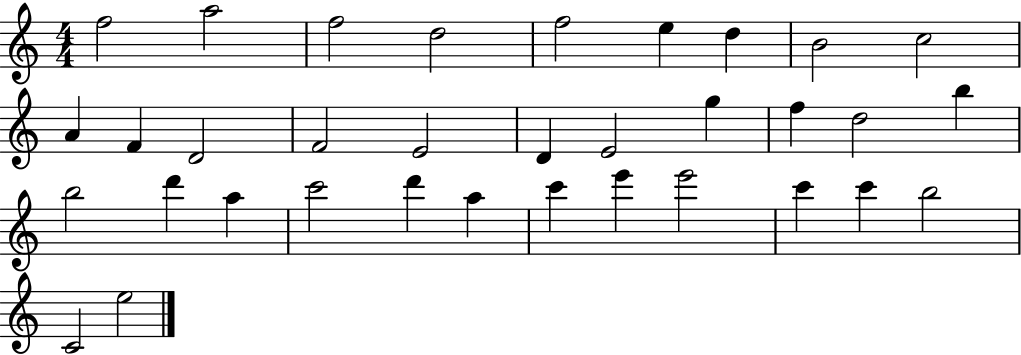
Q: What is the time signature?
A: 4/4